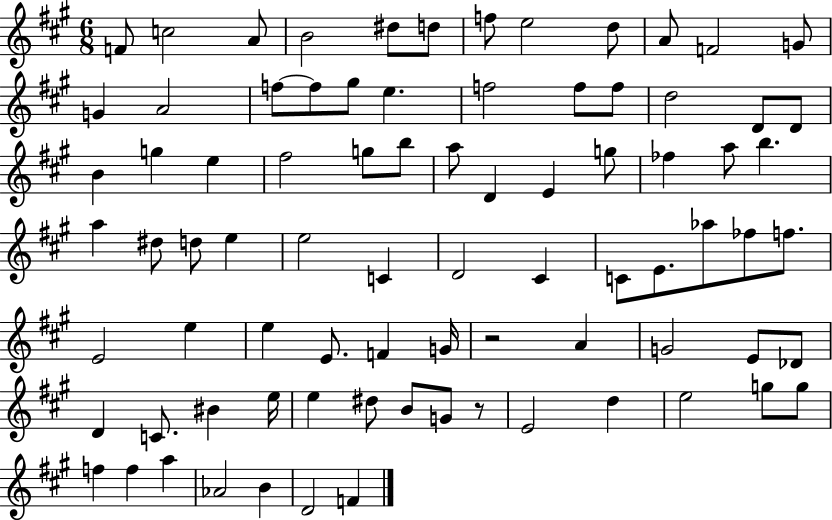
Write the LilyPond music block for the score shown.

{
  \clef treble
  \numericTimeSignature
  \time 6/8
  \key a \major
  f'8 c''2 a'8 | b'2 dis''8 d''8 | f''8 e''2 d''8 | a'8 f'2 g'8 | \break g'4 a'2 | f''8~ f''8 gis''8 e''4. | f''2 f''8 f''8 | d''2 d'8 d'8 | \break b'4 g''4 e''4 | fis''2 g''8 b''8 | a''8 d'4 e'4 g''8 | fes''4 a''8 b''4. | \break a''4 dis''8 d''8 e''4 | e''2 c'4 | d'2 cis'4 | c'8 e'8. aes''8 fes''8 f''8. | \break e'2 e''4 | e''4 e'8. f'4 g'16 | r2 a'4 | g'2 e'8 des'8 | \break d'4 c'8. bis'4 e''16 | e''4 dis''8 b'8 g'8 r8 | e'2 d''4 | e''2 g''8 g''8 | \break f''4 f''4 a''4 | aes'2 b'4 | d'2 f'4 | \bar "|."
}